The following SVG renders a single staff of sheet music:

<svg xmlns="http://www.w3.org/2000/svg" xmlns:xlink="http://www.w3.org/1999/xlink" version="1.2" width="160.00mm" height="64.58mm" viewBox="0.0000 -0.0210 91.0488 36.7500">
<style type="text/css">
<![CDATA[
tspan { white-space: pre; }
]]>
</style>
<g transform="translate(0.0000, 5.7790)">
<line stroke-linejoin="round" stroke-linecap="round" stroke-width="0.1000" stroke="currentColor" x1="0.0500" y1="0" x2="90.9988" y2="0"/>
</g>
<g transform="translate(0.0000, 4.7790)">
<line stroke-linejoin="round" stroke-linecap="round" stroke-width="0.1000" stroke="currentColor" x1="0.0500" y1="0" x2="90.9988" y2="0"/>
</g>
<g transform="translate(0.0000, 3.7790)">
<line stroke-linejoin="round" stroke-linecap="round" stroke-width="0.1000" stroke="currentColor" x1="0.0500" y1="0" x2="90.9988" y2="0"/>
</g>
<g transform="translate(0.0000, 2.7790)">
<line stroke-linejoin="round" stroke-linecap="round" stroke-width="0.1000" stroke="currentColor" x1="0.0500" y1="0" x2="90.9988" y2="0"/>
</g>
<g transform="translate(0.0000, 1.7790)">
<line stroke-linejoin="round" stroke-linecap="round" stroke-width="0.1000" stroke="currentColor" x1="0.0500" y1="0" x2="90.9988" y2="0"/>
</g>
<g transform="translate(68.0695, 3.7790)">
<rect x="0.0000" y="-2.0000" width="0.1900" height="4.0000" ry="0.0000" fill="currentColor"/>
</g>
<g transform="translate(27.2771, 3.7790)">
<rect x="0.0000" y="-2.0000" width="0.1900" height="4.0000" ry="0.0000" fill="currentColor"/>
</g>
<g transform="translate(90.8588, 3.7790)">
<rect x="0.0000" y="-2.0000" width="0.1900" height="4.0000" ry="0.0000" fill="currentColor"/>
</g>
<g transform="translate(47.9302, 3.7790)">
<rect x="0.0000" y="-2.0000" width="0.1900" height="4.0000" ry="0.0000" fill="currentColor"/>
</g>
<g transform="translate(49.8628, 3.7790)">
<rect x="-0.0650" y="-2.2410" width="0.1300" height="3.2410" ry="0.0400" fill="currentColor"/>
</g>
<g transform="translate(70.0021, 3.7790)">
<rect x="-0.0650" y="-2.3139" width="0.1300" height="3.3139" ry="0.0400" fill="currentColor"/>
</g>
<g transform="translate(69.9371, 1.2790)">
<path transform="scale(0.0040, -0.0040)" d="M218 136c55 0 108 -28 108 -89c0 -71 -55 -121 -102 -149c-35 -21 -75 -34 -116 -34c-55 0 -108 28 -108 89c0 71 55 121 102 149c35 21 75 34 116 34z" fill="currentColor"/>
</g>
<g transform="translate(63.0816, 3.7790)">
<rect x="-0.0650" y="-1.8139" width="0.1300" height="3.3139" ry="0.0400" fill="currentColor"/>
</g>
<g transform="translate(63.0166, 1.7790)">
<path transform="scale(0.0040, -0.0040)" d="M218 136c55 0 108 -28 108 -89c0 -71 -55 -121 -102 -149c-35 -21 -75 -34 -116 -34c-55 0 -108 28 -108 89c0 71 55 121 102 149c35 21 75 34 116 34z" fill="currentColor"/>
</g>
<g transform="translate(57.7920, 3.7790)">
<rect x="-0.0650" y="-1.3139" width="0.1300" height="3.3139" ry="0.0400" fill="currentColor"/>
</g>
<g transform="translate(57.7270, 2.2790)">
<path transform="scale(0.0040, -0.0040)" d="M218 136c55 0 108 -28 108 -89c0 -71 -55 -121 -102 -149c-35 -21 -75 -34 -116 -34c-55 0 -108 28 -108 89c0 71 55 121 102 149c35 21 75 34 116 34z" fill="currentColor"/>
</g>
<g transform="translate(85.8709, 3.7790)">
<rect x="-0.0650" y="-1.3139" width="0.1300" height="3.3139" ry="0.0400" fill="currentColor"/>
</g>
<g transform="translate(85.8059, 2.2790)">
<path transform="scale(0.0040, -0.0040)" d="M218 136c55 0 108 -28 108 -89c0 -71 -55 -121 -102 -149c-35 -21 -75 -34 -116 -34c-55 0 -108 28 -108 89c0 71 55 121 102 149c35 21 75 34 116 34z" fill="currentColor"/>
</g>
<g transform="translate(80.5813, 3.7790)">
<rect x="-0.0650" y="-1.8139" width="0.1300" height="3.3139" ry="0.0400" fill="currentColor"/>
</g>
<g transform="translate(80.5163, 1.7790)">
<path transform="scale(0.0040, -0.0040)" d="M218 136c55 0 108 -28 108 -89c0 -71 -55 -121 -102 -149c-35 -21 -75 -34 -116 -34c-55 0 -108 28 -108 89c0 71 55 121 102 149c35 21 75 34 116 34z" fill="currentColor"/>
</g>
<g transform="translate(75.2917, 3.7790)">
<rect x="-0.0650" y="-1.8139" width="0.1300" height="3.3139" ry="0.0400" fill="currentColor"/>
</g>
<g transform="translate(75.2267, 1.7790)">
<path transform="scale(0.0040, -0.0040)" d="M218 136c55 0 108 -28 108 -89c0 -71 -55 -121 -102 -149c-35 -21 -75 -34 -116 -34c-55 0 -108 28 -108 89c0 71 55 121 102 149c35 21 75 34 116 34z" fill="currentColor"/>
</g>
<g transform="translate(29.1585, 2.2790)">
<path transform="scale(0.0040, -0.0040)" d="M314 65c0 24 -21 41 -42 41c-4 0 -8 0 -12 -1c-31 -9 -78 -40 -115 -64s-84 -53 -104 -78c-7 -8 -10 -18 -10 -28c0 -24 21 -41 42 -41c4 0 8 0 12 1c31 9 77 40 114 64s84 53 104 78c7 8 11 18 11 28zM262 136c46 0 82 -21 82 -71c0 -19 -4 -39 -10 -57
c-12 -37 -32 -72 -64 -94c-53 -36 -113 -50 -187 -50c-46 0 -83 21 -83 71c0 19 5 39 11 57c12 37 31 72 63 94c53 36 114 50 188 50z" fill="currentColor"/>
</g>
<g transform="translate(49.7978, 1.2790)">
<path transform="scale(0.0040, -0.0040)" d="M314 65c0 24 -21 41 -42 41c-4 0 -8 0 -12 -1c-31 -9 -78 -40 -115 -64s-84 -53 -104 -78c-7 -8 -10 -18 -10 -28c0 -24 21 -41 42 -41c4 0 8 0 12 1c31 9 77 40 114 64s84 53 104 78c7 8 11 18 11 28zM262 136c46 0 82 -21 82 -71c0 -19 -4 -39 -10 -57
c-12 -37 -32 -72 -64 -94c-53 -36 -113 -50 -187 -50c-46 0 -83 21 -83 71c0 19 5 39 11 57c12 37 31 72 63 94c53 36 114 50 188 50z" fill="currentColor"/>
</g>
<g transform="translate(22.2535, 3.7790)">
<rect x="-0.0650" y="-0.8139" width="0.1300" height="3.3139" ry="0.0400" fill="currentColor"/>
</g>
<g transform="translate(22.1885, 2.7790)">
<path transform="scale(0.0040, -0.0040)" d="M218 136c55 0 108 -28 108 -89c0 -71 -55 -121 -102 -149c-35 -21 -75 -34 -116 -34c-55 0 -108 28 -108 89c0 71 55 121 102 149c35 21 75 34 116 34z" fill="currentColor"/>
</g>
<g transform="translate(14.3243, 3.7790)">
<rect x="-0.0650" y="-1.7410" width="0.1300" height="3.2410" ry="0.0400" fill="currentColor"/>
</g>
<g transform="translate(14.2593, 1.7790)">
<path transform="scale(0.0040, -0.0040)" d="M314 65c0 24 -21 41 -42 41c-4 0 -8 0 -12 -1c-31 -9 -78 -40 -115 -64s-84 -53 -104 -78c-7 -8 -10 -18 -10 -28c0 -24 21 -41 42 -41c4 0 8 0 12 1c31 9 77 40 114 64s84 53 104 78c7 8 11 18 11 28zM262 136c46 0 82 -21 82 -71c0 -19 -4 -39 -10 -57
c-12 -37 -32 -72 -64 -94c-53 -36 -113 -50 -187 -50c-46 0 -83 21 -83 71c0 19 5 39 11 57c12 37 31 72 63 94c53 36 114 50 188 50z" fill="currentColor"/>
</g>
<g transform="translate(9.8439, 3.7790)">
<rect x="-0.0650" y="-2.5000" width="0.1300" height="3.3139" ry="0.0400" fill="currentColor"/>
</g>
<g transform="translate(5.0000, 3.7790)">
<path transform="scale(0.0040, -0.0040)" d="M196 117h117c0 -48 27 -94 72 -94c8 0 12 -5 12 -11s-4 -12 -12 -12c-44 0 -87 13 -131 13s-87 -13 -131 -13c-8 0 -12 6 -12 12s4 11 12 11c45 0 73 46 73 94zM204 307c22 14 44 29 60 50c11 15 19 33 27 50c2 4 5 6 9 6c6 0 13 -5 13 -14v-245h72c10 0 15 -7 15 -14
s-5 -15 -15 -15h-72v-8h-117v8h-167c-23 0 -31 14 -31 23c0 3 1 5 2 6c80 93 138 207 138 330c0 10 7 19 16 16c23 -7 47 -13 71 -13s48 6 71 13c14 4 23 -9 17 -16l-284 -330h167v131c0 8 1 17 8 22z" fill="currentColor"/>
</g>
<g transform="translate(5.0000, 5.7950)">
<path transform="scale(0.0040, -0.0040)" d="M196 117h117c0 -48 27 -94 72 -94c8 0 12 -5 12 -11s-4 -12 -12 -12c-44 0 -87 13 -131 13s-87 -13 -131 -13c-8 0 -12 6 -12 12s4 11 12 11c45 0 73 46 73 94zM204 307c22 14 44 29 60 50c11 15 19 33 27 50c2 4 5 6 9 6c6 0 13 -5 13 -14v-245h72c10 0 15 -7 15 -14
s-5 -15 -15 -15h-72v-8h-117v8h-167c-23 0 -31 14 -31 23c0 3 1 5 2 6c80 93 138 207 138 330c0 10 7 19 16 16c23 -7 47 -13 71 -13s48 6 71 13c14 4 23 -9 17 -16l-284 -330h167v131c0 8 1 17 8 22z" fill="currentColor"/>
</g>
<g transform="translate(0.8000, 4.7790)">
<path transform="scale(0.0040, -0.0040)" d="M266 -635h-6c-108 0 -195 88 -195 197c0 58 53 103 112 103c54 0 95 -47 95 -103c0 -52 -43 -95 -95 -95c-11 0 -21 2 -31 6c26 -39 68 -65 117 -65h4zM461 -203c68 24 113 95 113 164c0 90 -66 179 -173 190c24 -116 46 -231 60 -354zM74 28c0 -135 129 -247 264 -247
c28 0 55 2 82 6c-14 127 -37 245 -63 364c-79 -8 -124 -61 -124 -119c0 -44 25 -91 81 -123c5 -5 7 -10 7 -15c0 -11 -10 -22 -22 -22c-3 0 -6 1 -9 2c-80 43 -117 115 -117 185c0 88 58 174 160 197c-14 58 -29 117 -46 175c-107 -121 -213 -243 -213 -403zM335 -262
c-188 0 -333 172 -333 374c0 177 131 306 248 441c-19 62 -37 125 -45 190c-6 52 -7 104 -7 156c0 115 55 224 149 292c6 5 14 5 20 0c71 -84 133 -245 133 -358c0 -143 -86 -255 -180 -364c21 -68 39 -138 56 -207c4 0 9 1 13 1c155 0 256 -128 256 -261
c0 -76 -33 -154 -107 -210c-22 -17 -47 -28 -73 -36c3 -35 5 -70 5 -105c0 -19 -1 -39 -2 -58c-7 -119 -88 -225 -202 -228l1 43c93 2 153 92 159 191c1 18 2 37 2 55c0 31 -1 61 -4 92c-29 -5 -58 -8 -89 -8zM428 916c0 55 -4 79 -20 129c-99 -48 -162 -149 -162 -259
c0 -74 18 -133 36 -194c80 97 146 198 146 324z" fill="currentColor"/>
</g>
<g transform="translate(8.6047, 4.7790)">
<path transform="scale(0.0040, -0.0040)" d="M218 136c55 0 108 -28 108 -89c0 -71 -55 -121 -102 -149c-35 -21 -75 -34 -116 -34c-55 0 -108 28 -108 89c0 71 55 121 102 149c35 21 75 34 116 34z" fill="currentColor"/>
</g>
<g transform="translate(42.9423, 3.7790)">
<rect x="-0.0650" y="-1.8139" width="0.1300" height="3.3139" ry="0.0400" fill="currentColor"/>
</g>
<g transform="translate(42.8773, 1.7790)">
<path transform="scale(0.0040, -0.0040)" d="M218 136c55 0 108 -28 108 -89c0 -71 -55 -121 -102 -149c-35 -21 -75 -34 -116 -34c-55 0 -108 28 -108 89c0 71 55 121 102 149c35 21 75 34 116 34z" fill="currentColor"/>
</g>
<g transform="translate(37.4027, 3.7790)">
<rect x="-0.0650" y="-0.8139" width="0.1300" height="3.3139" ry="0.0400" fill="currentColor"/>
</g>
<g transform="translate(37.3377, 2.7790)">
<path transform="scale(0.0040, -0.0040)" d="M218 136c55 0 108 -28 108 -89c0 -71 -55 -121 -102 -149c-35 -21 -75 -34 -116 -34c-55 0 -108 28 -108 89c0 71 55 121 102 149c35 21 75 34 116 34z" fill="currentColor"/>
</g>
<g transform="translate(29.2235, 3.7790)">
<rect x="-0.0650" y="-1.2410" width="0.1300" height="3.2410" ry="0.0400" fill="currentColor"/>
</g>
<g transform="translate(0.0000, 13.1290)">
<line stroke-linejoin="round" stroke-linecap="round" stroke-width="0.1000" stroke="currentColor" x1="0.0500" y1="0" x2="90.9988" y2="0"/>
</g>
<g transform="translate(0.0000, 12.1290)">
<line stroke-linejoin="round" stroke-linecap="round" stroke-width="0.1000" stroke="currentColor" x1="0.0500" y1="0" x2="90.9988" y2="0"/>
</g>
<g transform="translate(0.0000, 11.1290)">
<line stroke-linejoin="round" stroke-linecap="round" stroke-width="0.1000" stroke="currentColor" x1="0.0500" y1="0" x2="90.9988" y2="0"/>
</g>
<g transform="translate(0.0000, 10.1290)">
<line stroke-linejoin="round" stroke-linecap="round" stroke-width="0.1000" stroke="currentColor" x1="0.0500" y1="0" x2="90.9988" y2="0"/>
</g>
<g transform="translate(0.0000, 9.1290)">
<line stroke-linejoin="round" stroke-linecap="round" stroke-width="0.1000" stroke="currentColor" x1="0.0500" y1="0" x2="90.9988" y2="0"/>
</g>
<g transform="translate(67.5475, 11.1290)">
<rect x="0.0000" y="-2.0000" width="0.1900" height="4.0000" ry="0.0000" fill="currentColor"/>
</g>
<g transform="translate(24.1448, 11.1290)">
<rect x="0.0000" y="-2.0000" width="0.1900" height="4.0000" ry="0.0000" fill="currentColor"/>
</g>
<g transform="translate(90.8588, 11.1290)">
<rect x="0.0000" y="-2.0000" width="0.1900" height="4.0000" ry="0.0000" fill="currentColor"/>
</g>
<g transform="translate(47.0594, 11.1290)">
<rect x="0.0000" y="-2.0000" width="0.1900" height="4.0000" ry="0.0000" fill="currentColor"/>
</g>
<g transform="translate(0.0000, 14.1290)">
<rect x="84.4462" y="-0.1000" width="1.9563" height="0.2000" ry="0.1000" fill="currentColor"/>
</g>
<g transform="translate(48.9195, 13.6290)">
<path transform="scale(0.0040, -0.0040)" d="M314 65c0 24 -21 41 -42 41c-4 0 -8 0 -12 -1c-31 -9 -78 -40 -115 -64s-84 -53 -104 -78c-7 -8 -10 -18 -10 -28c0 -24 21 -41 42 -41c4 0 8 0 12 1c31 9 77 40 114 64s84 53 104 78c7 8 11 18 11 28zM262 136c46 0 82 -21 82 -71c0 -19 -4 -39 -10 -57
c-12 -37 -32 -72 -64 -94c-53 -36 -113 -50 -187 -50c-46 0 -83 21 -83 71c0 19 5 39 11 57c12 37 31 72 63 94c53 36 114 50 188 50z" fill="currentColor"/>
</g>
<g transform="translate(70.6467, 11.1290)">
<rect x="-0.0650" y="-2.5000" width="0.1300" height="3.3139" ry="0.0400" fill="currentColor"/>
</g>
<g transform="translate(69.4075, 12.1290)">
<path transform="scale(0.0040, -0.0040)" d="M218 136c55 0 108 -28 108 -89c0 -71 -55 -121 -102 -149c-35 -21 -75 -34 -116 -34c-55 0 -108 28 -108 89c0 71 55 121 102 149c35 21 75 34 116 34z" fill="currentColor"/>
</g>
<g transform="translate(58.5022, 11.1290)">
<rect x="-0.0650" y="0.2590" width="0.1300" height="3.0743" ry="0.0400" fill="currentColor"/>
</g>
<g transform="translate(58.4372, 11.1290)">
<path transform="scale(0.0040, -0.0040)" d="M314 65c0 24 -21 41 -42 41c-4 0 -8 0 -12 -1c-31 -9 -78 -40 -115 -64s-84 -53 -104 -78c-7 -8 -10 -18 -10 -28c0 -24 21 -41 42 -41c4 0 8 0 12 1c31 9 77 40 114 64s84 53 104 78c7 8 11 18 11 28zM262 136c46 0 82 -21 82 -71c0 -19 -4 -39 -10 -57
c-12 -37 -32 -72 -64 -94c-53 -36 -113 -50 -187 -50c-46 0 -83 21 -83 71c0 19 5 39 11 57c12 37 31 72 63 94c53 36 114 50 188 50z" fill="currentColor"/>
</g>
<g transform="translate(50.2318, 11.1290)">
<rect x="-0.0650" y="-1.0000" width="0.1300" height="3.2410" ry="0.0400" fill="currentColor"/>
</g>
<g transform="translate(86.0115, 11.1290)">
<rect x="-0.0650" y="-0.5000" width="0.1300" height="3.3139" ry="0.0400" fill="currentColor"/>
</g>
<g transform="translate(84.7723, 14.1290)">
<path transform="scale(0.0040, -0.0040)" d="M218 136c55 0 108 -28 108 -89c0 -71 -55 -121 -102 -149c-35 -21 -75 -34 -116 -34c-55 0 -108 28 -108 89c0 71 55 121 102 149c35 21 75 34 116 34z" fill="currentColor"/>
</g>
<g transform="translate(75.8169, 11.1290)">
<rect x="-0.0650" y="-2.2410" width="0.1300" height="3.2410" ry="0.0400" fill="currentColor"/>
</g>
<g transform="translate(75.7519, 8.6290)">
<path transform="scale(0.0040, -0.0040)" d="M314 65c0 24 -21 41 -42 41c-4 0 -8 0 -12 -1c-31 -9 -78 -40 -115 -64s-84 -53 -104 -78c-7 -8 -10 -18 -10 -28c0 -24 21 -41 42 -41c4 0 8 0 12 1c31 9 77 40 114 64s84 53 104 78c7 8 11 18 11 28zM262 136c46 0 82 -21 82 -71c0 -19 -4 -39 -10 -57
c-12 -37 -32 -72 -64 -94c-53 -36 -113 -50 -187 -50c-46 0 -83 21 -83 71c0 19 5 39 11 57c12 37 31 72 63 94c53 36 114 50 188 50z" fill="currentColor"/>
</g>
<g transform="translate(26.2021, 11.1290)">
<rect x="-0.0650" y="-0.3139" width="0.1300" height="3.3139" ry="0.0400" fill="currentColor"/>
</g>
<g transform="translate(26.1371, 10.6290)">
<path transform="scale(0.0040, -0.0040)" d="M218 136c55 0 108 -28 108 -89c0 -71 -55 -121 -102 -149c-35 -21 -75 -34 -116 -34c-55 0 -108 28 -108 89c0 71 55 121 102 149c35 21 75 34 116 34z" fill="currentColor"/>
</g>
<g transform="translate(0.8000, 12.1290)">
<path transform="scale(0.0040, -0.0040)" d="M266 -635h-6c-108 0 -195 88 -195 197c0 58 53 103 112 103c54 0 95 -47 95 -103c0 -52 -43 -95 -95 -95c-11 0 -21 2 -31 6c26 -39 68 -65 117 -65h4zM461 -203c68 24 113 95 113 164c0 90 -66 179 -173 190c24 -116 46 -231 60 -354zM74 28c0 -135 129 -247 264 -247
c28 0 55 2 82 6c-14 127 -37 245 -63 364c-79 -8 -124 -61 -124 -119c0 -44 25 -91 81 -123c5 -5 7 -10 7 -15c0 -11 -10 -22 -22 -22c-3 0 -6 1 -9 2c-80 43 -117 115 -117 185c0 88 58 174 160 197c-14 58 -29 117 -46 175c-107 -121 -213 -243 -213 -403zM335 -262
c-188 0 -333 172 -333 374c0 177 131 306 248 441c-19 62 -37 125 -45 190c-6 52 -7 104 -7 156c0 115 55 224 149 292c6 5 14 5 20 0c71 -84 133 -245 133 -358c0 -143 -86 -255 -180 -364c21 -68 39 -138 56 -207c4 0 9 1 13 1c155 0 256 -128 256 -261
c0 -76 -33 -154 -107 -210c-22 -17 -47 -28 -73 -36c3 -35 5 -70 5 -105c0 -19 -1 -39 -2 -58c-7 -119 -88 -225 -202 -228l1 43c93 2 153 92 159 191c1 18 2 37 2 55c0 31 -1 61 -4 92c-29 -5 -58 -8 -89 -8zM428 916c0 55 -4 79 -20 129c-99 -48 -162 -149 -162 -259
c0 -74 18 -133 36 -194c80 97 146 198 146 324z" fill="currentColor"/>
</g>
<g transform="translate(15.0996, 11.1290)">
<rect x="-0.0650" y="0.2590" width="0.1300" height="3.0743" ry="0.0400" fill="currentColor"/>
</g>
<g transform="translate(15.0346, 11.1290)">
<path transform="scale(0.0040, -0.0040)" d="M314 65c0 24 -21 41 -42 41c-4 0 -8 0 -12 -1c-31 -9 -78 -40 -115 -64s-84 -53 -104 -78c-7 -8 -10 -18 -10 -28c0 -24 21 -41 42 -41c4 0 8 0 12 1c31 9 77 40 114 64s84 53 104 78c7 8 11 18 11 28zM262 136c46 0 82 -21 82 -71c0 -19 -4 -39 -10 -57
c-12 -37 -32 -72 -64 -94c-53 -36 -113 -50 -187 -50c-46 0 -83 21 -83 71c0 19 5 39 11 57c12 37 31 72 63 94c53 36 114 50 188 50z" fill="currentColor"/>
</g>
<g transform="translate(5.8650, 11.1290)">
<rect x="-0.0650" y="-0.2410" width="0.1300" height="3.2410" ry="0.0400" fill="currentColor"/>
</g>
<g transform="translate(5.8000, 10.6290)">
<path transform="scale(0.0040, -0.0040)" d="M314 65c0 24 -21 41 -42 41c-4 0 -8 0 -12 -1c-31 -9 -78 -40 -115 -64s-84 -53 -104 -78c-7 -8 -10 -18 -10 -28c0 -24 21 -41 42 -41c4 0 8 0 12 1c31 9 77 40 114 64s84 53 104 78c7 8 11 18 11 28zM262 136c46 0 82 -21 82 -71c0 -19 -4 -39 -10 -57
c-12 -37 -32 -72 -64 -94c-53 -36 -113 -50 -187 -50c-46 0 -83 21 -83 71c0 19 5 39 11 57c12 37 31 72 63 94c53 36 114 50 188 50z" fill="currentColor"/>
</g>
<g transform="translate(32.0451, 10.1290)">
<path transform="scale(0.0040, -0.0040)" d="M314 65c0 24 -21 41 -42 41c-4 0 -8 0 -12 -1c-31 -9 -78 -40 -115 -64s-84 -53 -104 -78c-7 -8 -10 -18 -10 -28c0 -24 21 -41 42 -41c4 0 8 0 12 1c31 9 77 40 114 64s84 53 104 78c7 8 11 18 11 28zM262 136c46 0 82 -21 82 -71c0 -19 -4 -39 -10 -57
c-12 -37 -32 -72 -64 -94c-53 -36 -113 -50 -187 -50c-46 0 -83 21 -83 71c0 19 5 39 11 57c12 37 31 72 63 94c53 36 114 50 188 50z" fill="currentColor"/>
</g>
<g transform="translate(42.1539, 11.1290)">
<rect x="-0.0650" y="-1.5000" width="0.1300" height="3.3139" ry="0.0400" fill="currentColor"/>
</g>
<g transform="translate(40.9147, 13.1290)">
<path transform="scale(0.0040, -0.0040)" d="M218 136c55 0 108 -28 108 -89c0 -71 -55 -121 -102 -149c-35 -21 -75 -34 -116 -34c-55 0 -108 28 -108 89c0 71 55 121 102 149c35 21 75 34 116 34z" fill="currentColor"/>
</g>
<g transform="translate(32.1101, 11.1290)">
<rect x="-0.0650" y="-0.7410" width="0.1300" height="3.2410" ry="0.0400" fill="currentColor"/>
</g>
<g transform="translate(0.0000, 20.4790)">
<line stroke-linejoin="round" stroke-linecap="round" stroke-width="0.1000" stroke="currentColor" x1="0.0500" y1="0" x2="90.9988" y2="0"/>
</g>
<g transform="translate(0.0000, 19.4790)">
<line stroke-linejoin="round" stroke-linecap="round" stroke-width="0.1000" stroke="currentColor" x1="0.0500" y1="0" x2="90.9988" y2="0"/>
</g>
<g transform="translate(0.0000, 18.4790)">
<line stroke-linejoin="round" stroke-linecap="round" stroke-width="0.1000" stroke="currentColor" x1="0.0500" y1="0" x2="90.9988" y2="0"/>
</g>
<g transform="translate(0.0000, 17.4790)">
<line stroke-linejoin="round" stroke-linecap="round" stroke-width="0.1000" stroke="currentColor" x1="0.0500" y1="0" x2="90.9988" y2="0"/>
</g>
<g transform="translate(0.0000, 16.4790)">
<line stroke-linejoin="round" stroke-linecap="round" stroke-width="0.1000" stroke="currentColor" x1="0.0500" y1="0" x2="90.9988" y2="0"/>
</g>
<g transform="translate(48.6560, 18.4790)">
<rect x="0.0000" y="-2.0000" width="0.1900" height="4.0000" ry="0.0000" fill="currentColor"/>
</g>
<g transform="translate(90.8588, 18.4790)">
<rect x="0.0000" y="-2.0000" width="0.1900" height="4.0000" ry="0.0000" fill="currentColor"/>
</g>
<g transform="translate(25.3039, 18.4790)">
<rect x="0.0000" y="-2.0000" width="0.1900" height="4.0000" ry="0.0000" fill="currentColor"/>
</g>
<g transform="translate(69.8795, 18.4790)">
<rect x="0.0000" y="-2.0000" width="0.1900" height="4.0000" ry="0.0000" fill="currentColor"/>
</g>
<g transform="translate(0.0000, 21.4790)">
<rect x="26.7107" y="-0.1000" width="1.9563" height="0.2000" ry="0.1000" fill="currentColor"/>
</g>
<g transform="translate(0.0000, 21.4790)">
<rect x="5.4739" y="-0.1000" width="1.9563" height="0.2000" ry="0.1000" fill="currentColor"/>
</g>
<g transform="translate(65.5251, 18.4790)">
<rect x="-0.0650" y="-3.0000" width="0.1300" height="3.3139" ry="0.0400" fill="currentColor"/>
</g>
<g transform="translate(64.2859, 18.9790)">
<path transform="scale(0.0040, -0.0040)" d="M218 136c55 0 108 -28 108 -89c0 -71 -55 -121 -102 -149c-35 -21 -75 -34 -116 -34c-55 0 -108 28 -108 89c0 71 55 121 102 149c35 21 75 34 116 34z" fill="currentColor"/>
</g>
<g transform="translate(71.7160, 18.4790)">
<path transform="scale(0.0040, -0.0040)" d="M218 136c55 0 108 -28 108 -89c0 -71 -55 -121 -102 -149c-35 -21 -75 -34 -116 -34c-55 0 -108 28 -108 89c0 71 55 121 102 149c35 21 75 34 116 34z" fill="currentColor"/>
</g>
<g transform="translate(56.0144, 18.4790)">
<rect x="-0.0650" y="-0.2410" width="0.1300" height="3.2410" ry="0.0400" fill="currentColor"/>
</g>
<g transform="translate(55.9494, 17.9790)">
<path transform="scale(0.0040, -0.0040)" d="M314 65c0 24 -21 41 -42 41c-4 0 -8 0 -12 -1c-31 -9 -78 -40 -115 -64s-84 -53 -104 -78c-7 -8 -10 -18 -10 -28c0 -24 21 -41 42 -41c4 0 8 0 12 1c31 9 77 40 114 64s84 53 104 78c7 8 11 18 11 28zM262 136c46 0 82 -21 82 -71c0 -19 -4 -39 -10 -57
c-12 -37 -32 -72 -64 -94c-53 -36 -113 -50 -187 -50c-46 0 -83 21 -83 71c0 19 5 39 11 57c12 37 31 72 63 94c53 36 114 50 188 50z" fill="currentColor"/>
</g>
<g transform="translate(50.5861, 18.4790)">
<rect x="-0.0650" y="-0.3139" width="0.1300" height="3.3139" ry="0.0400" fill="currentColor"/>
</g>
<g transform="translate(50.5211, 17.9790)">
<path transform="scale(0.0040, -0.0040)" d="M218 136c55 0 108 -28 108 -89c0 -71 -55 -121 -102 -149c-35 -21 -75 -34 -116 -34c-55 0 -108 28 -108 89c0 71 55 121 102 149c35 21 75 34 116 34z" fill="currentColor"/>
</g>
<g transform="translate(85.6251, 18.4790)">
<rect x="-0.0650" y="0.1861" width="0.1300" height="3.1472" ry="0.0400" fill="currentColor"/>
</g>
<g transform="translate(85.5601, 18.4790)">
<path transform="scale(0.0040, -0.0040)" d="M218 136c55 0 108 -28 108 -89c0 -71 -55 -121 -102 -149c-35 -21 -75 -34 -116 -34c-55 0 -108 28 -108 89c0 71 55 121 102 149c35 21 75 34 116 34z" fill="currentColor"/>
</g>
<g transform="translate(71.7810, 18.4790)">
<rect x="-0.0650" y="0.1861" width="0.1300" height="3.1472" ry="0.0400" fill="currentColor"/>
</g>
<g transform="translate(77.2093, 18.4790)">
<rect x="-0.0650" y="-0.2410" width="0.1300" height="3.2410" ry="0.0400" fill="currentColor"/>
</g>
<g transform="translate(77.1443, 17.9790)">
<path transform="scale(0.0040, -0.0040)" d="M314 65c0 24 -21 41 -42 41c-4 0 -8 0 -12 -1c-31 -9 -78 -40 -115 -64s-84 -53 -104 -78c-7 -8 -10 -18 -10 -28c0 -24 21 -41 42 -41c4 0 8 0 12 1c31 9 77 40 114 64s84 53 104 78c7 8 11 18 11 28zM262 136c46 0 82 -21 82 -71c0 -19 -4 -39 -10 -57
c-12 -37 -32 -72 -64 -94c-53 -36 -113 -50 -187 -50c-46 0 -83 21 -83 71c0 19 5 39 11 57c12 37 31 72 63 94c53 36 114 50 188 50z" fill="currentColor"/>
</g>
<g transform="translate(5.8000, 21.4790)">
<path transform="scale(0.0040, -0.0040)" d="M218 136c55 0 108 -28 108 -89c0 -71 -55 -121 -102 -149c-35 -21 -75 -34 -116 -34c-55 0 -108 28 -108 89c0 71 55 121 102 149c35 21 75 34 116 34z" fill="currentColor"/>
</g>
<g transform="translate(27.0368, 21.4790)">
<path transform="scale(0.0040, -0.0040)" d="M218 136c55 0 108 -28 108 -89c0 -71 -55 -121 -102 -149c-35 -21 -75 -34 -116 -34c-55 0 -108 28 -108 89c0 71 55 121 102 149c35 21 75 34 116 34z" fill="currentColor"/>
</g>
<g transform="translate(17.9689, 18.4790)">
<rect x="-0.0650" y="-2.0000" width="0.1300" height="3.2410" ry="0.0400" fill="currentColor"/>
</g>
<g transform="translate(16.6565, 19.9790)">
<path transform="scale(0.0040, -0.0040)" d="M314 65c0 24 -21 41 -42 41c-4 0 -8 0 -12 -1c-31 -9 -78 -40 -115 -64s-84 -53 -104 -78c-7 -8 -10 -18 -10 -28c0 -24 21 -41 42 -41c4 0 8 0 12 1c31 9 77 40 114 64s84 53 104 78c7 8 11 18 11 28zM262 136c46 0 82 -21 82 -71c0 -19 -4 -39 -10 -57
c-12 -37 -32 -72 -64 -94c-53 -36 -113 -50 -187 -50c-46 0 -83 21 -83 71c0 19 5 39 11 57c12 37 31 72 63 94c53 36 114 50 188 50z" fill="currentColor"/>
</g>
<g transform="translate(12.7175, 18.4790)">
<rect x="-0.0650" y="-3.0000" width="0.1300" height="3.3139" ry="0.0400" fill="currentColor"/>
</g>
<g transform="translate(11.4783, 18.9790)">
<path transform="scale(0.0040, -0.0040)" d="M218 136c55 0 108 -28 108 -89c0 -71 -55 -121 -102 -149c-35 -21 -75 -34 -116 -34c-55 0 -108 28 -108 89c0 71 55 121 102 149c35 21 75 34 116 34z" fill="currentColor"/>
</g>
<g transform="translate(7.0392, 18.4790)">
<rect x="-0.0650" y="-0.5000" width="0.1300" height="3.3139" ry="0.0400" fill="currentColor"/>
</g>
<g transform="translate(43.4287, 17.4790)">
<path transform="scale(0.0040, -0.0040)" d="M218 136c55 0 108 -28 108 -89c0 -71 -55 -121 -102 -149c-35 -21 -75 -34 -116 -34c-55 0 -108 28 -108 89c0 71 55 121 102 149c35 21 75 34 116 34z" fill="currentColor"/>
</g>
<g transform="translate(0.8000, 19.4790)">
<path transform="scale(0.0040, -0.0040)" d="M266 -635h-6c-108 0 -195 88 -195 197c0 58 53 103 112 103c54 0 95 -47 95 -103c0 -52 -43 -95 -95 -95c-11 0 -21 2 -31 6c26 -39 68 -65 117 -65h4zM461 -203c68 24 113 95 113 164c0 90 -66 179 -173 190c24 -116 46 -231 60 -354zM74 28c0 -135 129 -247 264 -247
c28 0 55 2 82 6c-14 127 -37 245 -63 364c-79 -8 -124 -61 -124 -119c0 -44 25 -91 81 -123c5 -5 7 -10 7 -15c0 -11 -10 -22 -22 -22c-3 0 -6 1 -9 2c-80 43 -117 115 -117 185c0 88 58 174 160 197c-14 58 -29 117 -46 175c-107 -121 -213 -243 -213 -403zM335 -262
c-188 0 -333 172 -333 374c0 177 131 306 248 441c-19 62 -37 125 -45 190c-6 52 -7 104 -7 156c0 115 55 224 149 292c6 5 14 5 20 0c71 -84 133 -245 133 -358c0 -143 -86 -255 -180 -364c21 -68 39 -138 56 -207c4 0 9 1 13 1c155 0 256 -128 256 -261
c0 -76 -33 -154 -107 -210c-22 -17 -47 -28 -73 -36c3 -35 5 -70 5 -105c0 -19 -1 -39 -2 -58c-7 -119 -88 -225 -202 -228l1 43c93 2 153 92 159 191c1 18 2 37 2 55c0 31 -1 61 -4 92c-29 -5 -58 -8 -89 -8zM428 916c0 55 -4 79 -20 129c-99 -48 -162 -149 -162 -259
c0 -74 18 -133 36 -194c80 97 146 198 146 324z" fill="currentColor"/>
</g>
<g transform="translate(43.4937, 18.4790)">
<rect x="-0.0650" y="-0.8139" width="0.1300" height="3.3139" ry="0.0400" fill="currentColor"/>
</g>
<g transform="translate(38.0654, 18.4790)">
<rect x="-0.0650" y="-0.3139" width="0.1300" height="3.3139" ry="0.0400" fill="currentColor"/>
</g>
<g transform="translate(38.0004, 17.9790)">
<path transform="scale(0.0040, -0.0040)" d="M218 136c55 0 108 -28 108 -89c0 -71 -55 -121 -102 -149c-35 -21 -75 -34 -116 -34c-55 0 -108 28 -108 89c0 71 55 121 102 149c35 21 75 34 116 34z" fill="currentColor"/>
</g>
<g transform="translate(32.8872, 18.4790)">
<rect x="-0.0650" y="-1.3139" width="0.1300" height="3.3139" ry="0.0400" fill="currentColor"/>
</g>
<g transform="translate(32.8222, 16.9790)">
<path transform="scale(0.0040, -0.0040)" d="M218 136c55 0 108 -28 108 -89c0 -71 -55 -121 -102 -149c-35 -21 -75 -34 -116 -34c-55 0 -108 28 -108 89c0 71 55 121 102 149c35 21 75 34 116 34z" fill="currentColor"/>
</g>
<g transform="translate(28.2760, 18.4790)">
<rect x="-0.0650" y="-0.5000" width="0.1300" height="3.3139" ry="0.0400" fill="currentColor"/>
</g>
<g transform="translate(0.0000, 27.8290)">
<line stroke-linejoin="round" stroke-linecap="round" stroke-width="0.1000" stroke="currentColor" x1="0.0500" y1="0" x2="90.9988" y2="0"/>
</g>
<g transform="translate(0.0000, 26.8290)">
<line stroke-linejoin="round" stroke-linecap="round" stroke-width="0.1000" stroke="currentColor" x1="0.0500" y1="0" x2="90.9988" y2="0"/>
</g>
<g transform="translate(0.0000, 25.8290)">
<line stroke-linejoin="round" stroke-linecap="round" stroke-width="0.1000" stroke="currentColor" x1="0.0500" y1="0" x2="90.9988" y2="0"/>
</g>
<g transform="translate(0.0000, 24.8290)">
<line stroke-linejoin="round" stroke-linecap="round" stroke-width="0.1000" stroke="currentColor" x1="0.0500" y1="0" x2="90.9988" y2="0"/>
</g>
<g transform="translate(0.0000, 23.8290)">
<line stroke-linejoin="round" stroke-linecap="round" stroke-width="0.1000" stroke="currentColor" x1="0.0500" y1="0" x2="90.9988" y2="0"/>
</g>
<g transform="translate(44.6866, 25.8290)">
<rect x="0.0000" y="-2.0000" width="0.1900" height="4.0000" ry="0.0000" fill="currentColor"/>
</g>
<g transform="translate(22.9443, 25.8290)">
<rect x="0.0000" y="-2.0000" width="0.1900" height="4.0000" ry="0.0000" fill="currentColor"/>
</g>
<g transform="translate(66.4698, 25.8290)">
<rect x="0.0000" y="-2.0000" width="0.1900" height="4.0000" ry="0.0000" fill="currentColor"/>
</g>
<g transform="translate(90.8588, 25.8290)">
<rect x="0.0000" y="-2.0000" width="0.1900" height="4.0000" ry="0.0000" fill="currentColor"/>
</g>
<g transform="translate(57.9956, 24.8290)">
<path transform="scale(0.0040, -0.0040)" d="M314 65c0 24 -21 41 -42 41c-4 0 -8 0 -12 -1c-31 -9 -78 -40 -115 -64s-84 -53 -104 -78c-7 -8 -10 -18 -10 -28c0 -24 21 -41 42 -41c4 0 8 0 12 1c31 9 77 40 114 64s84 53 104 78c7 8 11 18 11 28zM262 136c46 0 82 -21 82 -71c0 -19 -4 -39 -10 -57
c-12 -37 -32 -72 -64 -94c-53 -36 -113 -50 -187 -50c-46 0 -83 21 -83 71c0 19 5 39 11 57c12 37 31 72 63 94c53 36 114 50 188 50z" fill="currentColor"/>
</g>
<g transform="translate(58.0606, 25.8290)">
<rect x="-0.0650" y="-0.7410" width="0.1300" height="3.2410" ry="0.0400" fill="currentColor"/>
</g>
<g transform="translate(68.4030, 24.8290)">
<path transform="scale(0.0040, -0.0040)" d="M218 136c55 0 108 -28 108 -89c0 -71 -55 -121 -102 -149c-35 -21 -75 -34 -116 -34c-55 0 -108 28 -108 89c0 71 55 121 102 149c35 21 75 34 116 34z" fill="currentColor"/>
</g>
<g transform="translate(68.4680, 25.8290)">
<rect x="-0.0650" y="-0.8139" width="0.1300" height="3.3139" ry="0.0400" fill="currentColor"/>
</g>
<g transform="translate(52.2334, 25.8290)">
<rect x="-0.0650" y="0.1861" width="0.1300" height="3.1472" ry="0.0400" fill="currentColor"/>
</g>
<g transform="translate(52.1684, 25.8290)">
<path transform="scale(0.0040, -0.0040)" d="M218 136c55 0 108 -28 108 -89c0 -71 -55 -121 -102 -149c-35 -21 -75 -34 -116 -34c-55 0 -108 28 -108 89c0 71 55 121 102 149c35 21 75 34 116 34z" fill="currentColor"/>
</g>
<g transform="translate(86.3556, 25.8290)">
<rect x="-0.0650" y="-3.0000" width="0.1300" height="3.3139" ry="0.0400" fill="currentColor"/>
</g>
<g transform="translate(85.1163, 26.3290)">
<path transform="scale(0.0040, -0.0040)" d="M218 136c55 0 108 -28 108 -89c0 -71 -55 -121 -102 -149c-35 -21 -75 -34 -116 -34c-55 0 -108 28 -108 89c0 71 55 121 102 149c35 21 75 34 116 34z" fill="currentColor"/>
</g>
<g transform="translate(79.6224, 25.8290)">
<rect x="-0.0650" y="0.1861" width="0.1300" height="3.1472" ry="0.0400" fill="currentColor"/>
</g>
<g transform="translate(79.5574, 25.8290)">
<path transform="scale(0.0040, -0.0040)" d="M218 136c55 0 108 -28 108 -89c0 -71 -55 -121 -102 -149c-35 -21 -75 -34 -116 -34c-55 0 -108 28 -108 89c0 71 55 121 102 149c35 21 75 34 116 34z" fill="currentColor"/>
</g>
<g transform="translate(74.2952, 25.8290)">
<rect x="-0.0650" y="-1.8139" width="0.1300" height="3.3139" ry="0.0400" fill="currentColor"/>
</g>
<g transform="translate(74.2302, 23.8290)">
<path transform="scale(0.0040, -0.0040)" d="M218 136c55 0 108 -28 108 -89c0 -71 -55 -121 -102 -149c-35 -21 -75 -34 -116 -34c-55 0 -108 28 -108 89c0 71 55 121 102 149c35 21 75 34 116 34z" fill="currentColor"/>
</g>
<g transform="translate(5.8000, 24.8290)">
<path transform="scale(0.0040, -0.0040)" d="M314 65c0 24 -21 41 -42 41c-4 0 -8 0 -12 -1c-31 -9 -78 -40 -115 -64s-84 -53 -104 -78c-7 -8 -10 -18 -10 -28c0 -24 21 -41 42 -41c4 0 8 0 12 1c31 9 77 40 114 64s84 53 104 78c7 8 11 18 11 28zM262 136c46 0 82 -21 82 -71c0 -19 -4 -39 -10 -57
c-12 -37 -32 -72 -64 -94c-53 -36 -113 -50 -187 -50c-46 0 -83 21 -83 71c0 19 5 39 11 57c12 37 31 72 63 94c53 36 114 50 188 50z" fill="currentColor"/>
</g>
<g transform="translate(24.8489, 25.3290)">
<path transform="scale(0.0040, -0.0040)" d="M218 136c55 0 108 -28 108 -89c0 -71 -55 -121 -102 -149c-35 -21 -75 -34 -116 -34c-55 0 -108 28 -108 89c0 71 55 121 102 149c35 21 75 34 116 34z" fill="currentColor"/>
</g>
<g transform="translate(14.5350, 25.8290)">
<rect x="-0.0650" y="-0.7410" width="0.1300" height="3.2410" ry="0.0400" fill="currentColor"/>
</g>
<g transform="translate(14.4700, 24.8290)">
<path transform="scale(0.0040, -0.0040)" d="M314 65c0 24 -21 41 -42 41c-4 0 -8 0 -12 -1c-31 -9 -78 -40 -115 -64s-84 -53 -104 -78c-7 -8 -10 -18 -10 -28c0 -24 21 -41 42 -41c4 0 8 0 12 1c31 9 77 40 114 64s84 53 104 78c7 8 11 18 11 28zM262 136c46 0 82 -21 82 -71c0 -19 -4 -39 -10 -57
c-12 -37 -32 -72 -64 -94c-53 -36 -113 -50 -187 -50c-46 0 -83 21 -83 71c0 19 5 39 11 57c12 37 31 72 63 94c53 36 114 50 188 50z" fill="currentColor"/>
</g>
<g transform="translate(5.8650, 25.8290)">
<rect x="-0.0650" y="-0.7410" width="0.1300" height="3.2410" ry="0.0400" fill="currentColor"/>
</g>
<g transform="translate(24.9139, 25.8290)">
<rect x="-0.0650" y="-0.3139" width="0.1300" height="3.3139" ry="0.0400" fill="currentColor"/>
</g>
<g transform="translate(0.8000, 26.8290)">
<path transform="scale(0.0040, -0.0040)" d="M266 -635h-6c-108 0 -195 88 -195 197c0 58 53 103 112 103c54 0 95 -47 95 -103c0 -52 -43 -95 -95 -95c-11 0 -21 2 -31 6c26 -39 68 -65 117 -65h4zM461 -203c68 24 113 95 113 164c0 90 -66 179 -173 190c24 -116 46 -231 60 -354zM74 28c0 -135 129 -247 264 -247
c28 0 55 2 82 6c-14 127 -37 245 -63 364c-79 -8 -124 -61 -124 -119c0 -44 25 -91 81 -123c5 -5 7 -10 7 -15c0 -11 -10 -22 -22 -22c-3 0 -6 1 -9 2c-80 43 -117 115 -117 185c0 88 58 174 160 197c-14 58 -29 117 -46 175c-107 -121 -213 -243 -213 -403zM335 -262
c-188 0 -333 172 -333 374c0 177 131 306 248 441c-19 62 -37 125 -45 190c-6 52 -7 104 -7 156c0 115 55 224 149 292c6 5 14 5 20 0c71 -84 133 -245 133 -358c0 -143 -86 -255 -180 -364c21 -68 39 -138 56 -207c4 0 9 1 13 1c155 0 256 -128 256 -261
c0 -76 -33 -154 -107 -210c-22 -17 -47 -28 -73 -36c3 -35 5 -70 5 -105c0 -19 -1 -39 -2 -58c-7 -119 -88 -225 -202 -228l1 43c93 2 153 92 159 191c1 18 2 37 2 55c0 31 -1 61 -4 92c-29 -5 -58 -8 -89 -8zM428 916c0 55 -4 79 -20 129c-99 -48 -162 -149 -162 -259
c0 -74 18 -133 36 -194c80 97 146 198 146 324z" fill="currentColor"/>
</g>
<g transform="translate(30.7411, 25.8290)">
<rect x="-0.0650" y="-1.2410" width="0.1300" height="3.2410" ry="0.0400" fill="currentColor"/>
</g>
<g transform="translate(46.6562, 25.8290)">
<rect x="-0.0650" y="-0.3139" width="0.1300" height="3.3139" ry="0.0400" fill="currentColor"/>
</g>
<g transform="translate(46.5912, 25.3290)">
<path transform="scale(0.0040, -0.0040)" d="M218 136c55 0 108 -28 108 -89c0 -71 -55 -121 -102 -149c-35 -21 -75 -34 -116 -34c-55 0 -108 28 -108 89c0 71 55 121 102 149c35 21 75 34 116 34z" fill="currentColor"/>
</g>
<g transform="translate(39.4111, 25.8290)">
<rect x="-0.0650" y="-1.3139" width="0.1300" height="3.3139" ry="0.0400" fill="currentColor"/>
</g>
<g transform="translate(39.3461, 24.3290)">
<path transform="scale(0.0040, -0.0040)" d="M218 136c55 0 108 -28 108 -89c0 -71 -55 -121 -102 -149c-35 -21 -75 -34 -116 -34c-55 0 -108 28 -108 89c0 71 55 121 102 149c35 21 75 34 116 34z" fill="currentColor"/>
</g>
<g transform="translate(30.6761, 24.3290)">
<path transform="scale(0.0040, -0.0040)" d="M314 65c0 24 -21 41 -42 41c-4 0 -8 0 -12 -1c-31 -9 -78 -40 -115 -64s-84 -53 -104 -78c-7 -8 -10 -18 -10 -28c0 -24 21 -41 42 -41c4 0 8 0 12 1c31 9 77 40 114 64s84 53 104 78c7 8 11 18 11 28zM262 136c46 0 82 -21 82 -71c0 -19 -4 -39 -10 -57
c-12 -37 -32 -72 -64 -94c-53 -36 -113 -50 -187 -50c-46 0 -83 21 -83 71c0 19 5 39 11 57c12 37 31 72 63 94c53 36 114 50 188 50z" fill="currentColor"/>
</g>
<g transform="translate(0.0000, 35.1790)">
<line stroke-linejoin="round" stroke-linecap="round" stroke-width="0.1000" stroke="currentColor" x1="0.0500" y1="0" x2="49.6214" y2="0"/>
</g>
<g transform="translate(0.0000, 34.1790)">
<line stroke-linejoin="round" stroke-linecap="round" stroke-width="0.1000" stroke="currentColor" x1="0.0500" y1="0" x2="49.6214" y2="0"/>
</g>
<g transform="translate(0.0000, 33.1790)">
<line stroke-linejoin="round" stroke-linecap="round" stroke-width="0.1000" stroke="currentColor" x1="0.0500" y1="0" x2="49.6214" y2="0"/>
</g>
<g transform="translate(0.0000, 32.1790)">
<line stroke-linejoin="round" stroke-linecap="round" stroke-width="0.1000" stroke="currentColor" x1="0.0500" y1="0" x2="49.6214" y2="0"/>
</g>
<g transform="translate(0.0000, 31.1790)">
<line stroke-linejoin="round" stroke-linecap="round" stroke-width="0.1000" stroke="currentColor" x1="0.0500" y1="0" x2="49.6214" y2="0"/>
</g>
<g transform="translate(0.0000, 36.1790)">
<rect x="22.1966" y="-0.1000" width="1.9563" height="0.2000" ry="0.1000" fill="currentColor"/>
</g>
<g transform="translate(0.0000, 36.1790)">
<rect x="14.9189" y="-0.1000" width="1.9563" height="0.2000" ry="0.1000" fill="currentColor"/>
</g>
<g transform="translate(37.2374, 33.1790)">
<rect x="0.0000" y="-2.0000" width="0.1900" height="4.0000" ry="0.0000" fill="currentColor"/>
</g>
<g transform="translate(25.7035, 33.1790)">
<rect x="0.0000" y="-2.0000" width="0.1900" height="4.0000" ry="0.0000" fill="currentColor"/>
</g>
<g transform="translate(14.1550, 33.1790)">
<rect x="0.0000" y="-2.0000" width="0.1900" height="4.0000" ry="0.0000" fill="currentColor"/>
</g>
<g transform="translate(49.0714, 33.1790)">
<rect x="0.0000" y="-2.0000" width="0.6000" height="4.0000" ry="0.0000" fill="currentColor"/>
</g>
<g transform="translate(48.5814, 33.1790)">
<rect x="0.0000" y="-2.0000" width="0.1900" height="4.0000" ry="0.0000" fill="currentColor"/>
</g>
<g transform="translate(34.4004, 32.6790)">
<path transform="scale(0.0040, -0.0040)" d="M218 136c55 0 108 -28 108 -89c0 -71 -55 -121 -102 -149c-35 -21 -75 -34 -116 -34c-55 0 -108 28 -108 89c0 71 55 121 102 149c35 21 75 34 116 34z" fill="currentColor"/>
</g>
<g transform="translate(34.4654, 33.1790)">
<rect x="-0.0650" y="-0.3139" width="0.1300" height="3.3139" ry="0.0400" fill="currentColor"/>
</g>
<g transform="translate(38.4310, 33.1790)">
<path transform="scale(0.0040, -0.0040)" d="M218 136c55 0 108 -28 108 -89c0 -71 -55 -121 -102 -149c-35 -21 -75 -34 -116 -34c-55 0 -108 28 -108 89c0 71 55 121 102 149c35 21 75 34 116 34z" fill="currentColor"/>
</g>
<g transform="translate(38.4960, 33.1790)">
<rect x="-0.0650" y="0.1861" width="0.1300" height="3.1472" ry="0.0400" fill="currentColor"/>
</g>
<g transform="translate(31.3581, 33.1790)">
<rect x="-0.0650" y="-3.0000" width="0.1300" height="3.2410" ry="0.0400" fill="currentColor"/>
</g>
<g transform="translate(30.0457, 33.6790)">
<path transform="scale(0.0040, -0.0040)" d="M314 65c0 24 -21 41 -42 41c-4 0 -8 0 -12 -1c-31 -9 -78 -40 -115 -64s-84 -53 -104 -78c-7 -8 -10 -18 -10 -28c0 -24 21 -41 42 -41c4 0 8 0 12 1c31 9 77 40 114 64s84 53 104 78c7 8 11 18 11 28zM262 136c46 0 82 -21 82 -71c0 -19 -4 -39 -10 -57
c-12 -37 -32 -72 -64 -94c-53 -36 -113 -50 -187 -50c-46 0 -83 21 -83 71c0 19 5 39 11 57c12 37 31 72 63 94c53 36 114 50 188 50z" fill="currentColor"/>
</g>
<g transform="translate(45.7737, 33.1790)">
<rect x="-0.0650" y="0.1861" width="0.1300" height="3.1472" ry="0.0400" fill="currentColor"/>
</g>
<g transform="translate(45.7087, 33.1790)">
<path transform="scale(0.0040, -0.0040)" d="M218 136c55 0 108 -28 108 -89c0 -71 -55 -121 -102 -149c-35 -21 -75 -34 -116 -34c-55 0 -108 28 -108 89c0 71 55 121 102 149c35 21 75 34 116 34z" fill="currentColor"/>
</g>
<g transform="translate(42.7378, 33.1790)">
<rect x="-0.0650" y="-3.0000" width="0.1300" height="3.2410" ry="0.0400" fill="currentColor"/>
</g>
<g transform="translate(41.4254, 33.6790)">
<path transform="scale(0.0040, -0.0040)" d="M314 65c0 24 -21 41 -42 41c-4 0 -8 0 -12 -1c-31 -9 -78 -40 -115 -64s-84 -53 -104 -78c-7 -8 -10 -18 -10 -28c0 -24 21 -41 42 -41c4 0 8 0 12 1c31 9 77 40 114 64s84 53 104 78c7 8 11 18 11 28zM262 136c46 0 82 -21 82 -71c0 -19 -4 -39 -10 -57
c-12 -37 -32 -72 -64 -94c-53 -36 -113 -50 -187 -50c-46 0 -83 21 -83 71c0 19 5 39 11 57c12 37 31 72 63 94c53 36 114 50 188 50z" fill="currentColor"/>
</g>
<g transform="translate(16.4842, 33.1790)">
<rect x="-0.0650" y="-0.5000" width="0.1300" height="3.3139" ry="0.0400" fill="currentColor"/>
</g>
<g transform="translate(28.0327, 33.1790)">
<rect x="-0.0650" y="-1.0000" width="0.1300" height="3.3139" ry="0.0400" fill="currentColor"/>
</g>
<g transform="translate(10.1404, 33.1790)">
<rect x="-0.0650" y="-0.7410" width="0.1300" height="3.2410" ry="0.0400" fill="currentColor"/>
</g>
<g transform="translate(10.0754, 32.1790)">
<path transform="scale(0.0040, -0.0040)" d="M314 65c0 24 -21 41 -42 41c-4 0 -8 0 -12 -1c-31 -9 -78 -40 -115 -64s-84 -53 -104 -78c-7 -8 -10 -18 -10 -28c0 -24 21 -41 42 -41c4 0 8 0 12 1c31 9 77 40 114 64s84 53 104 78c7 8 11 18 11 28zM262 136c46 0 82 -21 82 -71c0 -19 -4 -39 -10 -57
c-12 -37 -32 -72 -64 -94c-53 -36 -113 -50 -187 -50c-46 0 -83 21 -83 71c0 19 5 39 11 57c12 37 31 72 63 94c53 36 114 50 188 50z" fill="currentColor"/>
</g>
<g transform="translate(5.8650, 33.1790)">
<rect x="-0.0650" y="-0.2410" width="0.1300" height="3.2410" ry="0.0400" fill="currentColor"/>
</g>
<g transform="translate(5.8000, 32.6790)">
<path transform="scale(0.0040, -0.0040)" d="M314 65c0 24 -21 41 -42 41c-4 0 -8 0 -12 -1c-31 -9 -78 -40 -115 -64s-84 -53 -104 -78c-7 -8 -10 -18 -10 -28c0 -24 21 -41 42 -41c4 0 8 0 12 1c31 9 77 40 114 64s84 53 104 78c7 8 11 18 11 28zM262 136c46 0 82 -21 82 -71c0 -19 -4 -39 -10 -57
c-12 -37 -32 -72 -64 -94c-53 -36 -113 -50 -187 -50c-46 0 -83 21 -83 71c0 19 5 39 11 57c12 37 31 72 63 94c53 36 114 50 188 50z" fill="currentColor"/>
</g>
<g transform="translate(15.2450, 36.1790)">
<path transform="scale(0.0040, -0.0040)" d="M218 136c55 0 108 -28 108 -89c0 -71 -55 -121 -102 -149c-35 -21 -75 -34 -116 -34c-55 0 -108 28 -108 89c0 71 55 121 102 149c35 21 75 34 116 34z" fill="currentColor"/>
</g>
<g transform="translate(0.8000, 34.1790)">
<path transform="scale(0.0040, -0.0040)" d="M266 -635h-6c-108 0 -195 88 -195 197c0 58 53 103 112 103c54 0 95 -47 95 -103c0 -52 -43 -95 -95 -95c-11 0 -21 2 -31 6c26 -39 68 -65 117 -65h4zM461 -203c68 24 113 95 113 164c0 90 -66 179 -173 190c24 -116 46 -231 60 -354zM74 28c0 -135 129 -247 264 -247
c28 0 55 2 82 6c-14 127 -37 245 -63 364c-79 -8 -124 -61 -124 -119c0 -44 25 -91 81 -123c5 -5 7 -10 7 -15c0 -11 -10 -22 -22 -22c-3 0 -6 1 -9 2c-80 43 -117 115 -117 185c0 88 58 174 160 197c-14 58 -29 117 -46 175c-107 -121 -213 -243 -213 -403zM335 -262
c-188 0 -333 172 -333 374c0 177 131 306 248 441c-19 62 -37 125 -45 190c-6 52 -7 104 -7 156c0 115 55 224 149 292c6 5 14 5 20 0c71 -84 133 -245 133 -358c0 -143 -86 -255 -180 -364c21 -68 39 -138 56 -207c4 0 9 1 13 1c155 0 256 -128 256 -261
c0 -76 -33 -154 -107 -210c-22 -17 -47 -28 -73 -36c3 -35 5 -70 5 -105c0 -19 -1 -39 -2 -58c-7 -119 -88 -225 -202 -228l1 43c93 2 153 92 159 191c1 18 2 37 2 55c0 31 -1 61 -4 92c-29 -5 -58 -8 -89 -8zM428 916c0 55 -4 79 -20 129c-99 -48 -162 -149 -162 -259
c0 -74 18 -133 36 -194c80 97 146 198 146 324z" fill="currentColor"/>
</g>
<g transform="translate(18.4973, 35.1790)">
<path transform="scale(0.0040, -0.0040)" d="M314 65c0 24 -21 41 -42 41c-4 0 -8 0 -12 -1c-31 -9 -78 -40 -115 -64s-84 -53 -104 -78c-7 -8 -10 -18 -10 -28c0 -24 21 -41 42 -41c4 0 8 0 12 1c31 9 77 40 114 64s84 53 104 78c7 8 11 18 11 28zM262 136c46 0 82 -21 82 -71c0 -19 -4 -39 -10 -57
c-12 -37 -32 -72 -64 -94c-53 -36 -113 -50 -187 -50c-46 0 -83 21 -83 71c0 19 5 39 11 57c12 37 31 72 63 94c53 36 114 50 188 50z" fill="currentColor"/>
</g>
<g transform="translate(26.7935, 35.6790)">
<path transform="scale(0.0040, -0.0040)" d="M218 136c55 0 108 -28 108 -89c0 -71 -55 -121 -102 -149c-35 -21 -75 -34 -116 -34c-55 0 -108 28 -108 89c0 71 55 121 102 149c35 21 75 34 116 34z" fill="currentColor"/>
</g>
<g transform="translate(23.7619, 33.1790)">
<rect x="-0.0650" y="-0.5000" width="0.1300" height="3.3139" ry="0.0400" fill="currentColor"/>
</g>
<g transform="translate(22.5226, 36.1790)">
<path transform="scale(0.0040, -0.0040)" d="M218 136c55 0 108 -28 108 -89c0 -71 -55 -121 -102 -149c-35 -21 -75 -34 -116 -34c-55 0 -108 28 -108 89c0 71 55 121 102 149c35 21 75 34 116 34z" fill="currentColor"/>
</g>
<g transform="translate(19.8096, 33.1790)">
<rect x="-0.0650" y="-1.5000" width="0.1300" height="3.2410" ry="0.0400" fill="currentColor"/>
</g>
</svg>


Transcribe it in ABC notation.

X:1
T:
M:4/4
L:1/8
K:C
G2 f4 d2 | e4 d2 f2 | g4 e2 f2 | g2 f2 f2 e2 |
c4 B4 | c2 d4 E2 | D4 B4 | G2 g4 C2 |
C2 A2 F4 | C2 e2 c2 d2 | c2 c4 A2 | B2 c4 B2 |
d4 d4 | c2 e4 e2 | c2 B2 d4 | d2 f2 B2 A2 |
c4 d4 | C2 E4 C2 | D2 A4 c2 | B2 A4 B2 |]